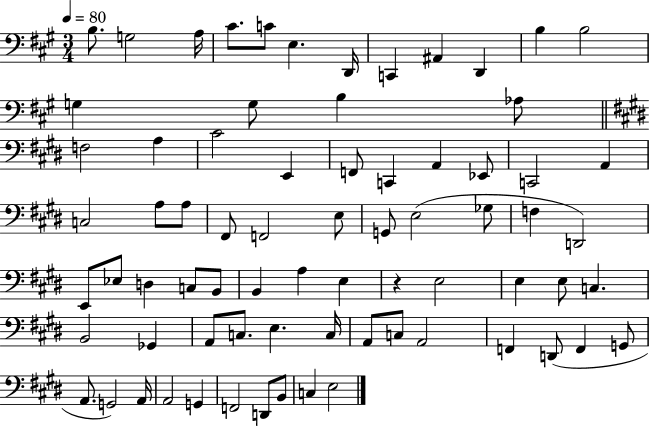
{
  \clef bass
  \numericTimeSignature
  \time 3/4
  \key a \major
  \tempo 4 = 80
  b8. g2 a16 | cis'8. c'8 e4. d,16 | c,4 ais,4 d,4 | b4 b2 | \break g4 g8 b4 aes8 | \bar "||" \break \key e \major f2 a4 | cis'2 e,4 | f,8 c,4 a,4 ees,8 | c,2 a,4 | \break c2 a8 a8 | fis,8 f,2 e8 | g,8 e2( ges8 | f4 d,2) | \break e,8 ees8 d4 c8 b,8 | b,4 a4 e4 | r4 e2 | e4 e8 c4. | \break b,2 ges,4 | a,8 c8. e4. c16 | a,8 c8 a,2 | f,4 d,8( f,4 g,8 | \break a,8. g,2) a,16 | a,2 g,4 | f,2 d,8 b,8 | c4 e2 | \break \bar "|."
}